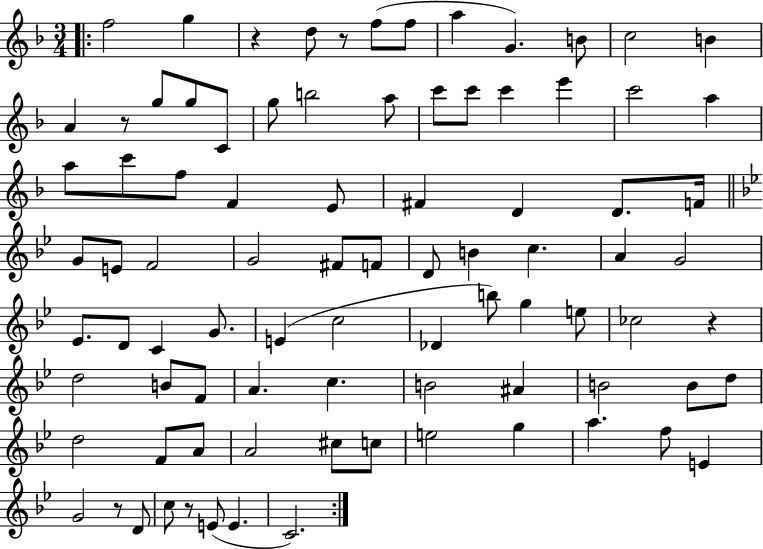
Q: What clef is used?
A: treble